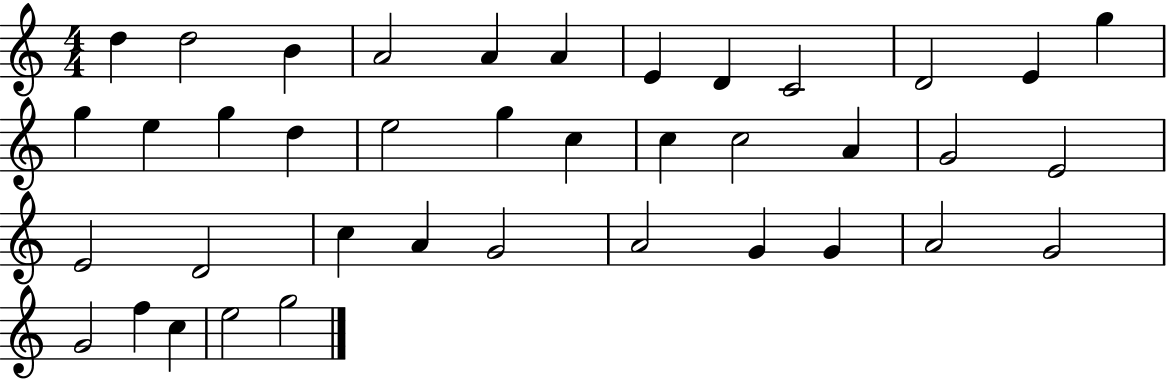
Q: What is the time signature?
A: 4/4